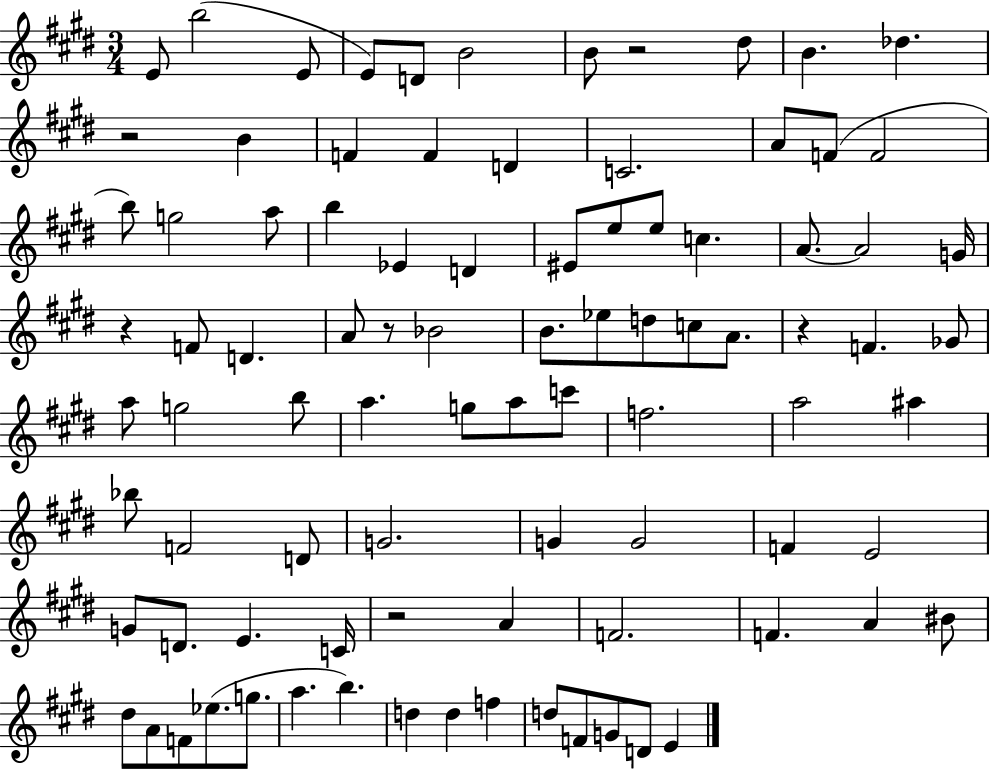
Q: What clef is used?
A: treble